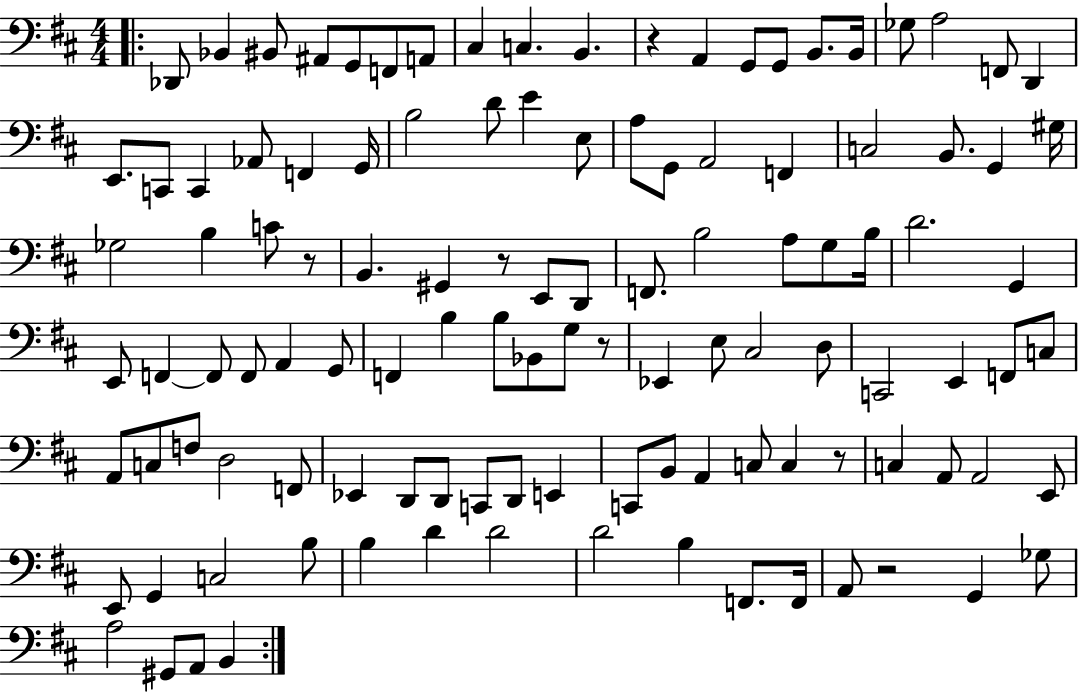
X:1
T:
M:4/4
L:1/8
K:D clef=bass
|: _D,, _B,,2 ^B,, ^A,, G,, =F,, =A,, | C,2 =C,3 B,,3 | z2 A,,2 G,, G,, B,,3/2 B,,/2 | _G, A,4 =F,, D,,2 |
E,,3/2 =C,, =C,,2 _A,, =F,,2 G,,/2 | B,4 D E2 E, | A, G,, A,,4 =F,,2 | =C,4 B,,3/2 G,,2 ^G,/2 |
_G,4 B,2 =C z | B,,3 ^G,,2 z E,, D,, | =F,,3/2 B,4 A, G, B,/2 | D6 G,,2 |
E,, =F,,2- =F,, =F,, A,,2 G,, | =F,,2 B,2 B, _B,, G, z | _E,,2 =E, C,4 D, | =C,,4 E,,2 =F,, =C, |
A,, =C, =F, D,4 =F,, | _E,,2 D,, D,, =C,, D,, =E,,2 | =C,, B,, A,,2 =C, =C,2 z | =C,2 A,, A,,4 E,, |
E,, G,,2 =C,4 B, | B,2 D2 D4 | D4 B,2 =F,,3/2 =F,,/2 | A,, z4 G,,2 _G, |
A,4 ^G,, A,, B,,2 :|